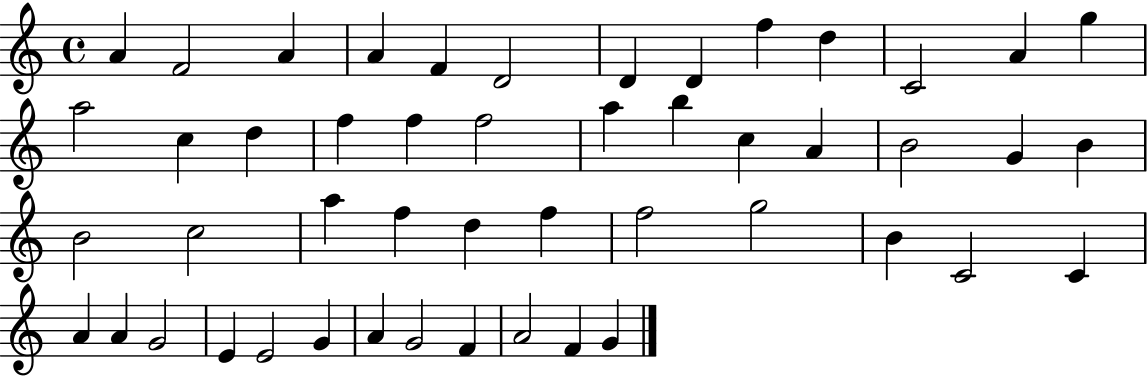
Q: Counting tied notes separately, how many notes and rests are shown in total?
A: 49